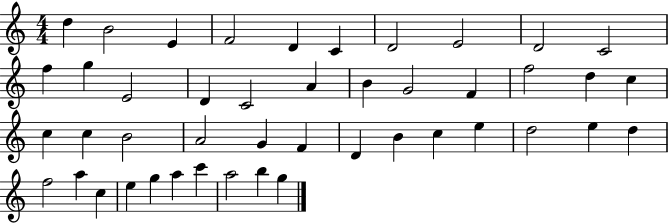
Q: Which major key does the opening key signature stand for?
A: C major